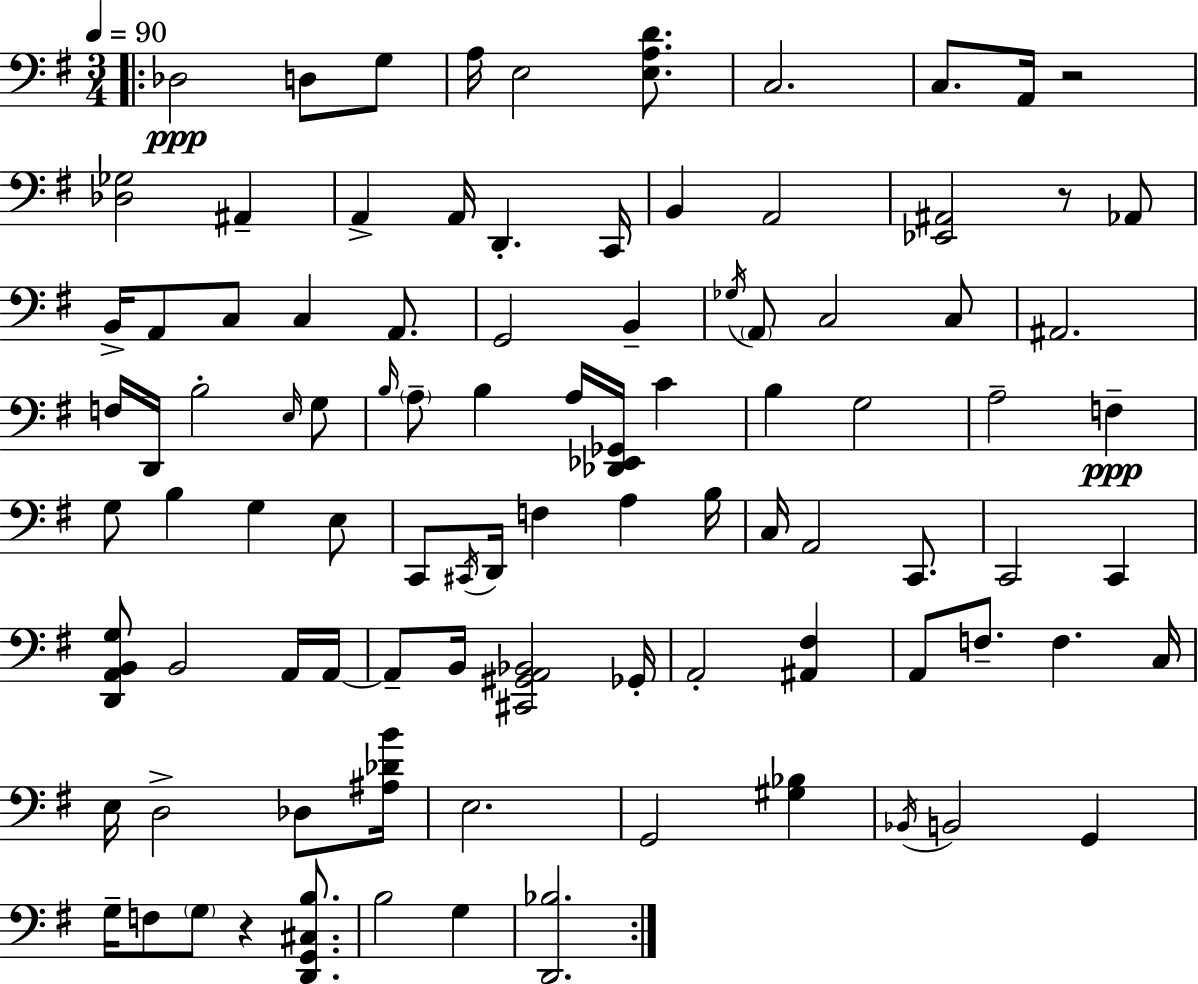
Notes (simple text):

Db3/h D3/e G3/e A3/s E3/h [E3,A3,D4]/e. C3/h. C3/e. A2/s R/h [Db3,Gb3]/h A#2/q A2/q A2/s D2/q. C2/s B2/q A2/h [Eb2,A#2]/h R/e Ab2/e B2/s A2/e C3/e C3/q A2/e. G2/h B2/q {Gb3/s} A2/e C3/h C3/e A#2/h. F3/s D2/s B3/h {E3/s} G3/e {B3/s} A3/e B3/q A3/s [Db2,Eb2,Gb2]/s C4/q B3/q G3/h A3/h F3/q G3/e B3/q G3/q E3/e C2/e {C#2/s} D2/s F3/q A3/q B3/s C3/s A2/h C2/e. C2/h C2/q [D2,A2,B2,G3]/e B2/h A2/s A2/s A2/e B2/s [C#2,G#2,A2,Bb2]/h Gb2/s A2/h [A#2,F#3]/q A2/e F3/e. F3/q. C3/s E3/s D3/h Db3/e [A#3,Db4,B4]/s E3/h. G2/h [G#3,Bb3]/q {Bb2/s} B2/h G2/q G3/s F3/e G3/e R/q [D2,G2,C#3,B3]/e. B3/h G3/q [D2,Bb3]/h.